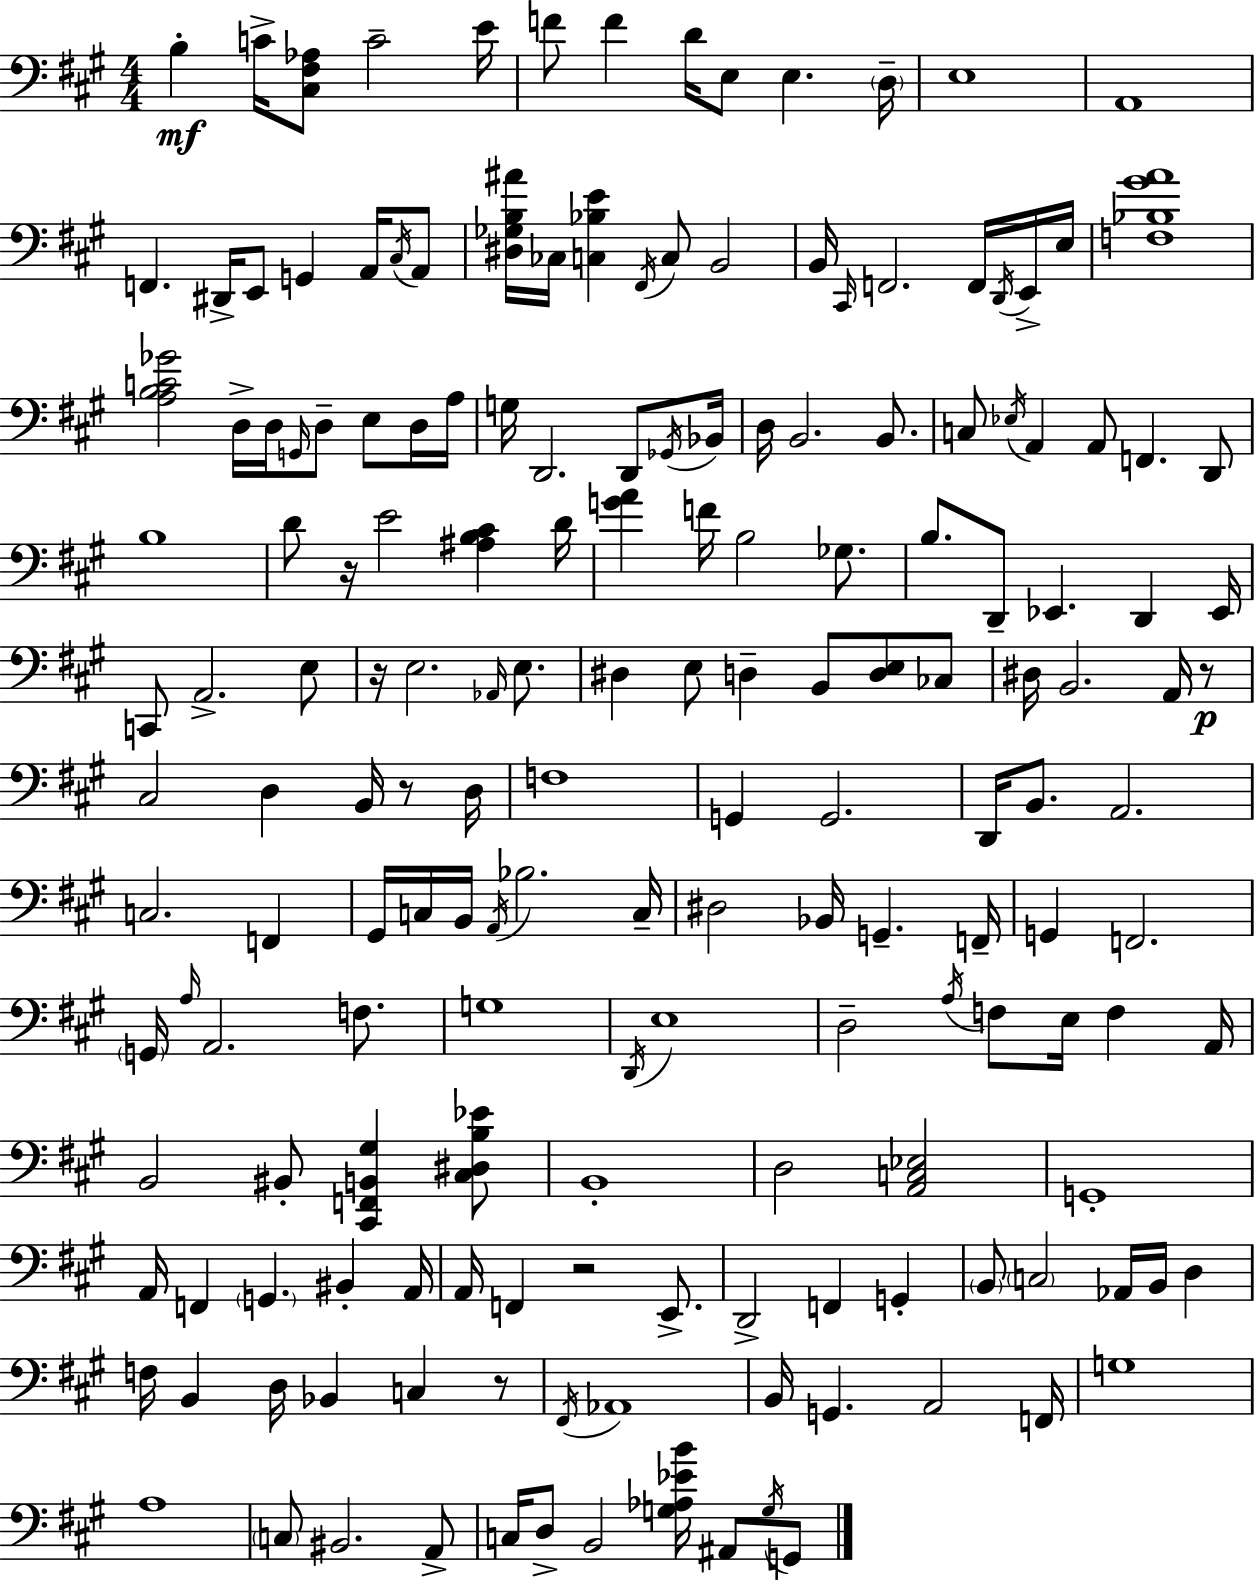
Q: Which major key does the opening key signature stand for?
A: A major